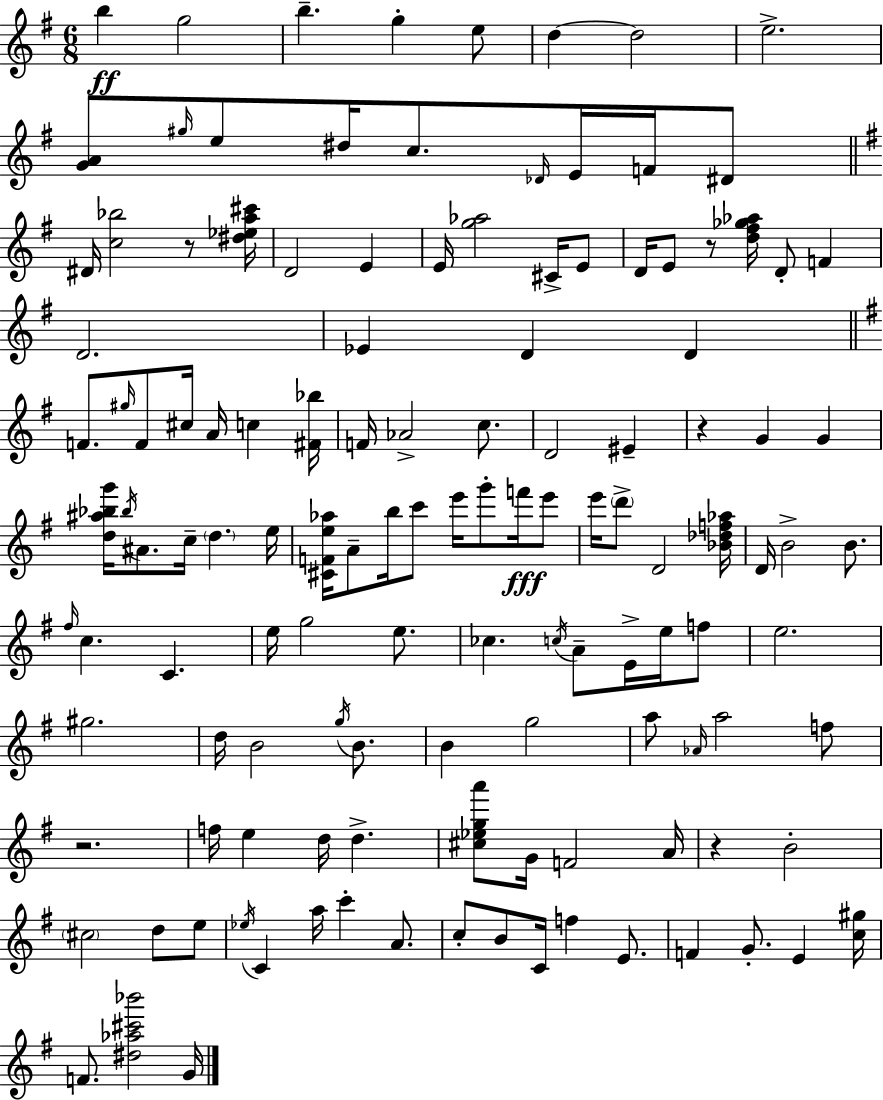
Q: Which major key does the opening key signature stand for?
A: G major